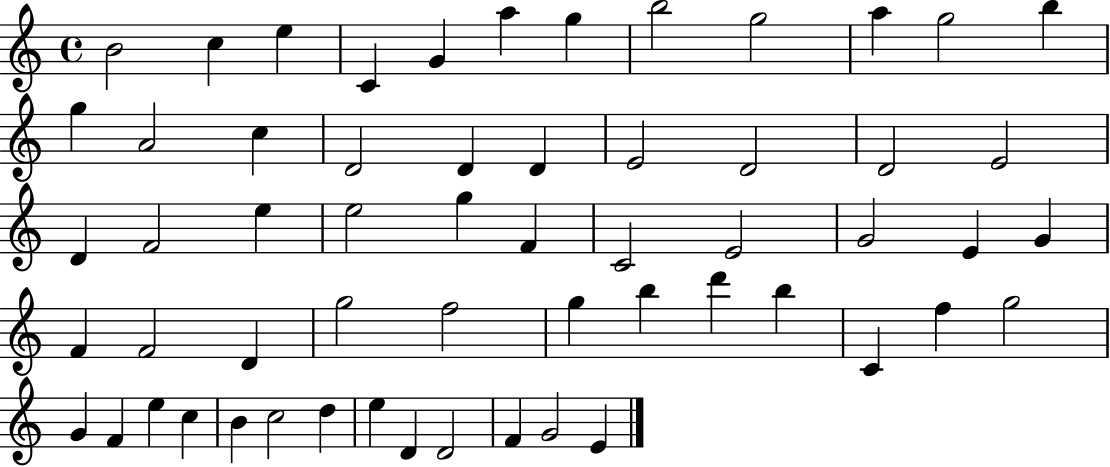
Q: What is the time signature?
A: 4/4